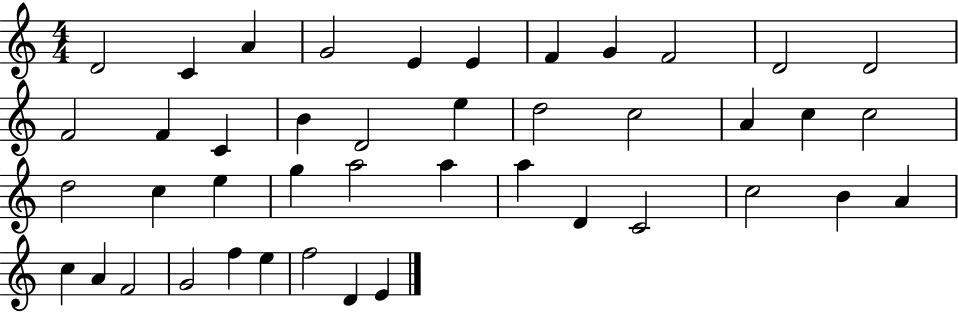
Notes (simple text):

D4/h C4/q A4/q G4/h E4/q E4/q F4/q G4/q F4/h D4/h D4/h F4/h F4/q C4/q B4/q D4/h E5/q D5/h C5/h A4/q C5/q C5/h D5/h C5/q E5/q G5/q A5/h A5/q A5/q D4/q C4/h C5/h B4/q A4/q C5/q A4/q F4/h G4/h F5/q E5/q F5/h D4/q E4/q